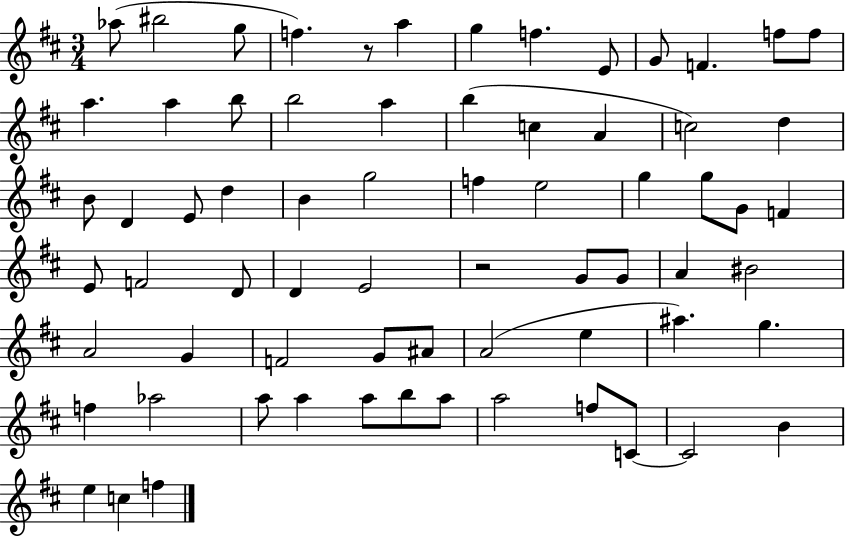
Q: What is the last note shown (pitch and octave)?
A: F5